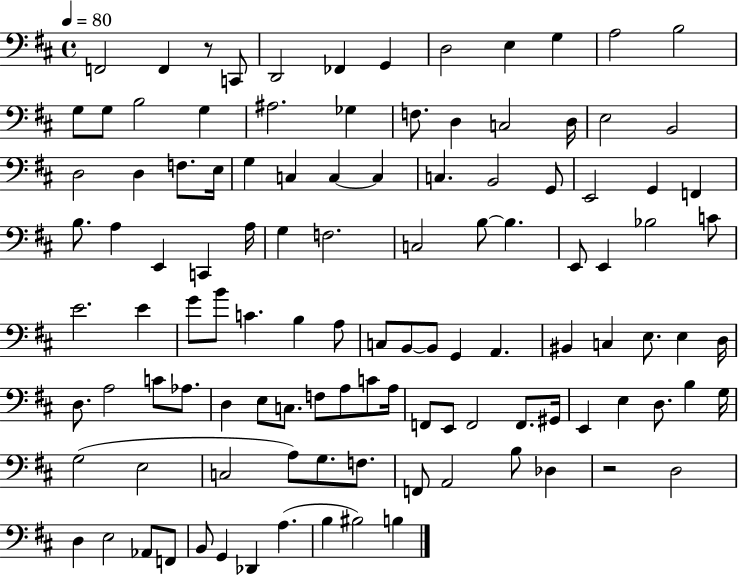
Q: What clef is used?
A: bass